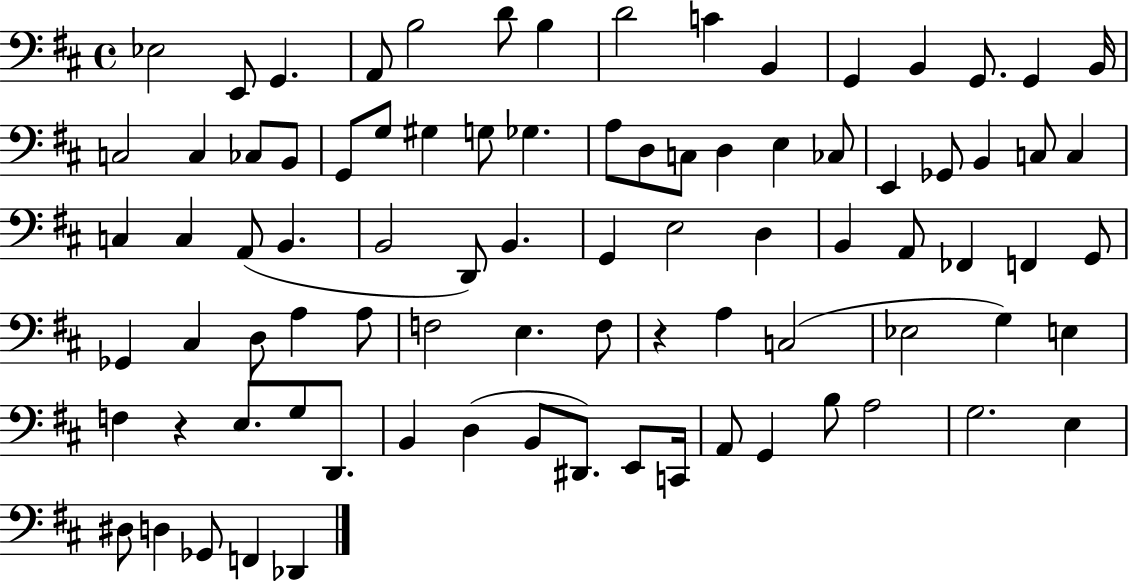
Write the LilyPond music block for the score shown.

{
  \clef bass
  \time 4/4
  \defaultTimeSignature
  \key d \major
  ees2 e,8 g,4. | a,8 b2 d'8 b4 | d'2 c'4 b,4 | g,4 b,4 g,8. g,4 b,16 | \break c2 c4 ces8 b,8 | g,8 g8 gis4 g8 ges4. | a8 d8 c8 d4 e4 ces8 | e,4 ges,8 b,4 c8 c4 | \break c4 c4 a,8( b,4. | b,2 d,8) b,4. | g,4 e2 d4 | b,4 a,8 fes,4 f,4 g,8 | \break ges,4 cis4 d8 a4 a8 | f2 e4. f8 | r4 a4 c2( | ees2 g4) e4 | \break f4 r4 e8. g8 d,8. | b,4 d4( b,8 dis,8.) e,8 c,16 | a,8 g,4 b8 a2 | g2. e4 | \break dis8 d4 ges,8 f,4 des,4 | \bar "|."
}